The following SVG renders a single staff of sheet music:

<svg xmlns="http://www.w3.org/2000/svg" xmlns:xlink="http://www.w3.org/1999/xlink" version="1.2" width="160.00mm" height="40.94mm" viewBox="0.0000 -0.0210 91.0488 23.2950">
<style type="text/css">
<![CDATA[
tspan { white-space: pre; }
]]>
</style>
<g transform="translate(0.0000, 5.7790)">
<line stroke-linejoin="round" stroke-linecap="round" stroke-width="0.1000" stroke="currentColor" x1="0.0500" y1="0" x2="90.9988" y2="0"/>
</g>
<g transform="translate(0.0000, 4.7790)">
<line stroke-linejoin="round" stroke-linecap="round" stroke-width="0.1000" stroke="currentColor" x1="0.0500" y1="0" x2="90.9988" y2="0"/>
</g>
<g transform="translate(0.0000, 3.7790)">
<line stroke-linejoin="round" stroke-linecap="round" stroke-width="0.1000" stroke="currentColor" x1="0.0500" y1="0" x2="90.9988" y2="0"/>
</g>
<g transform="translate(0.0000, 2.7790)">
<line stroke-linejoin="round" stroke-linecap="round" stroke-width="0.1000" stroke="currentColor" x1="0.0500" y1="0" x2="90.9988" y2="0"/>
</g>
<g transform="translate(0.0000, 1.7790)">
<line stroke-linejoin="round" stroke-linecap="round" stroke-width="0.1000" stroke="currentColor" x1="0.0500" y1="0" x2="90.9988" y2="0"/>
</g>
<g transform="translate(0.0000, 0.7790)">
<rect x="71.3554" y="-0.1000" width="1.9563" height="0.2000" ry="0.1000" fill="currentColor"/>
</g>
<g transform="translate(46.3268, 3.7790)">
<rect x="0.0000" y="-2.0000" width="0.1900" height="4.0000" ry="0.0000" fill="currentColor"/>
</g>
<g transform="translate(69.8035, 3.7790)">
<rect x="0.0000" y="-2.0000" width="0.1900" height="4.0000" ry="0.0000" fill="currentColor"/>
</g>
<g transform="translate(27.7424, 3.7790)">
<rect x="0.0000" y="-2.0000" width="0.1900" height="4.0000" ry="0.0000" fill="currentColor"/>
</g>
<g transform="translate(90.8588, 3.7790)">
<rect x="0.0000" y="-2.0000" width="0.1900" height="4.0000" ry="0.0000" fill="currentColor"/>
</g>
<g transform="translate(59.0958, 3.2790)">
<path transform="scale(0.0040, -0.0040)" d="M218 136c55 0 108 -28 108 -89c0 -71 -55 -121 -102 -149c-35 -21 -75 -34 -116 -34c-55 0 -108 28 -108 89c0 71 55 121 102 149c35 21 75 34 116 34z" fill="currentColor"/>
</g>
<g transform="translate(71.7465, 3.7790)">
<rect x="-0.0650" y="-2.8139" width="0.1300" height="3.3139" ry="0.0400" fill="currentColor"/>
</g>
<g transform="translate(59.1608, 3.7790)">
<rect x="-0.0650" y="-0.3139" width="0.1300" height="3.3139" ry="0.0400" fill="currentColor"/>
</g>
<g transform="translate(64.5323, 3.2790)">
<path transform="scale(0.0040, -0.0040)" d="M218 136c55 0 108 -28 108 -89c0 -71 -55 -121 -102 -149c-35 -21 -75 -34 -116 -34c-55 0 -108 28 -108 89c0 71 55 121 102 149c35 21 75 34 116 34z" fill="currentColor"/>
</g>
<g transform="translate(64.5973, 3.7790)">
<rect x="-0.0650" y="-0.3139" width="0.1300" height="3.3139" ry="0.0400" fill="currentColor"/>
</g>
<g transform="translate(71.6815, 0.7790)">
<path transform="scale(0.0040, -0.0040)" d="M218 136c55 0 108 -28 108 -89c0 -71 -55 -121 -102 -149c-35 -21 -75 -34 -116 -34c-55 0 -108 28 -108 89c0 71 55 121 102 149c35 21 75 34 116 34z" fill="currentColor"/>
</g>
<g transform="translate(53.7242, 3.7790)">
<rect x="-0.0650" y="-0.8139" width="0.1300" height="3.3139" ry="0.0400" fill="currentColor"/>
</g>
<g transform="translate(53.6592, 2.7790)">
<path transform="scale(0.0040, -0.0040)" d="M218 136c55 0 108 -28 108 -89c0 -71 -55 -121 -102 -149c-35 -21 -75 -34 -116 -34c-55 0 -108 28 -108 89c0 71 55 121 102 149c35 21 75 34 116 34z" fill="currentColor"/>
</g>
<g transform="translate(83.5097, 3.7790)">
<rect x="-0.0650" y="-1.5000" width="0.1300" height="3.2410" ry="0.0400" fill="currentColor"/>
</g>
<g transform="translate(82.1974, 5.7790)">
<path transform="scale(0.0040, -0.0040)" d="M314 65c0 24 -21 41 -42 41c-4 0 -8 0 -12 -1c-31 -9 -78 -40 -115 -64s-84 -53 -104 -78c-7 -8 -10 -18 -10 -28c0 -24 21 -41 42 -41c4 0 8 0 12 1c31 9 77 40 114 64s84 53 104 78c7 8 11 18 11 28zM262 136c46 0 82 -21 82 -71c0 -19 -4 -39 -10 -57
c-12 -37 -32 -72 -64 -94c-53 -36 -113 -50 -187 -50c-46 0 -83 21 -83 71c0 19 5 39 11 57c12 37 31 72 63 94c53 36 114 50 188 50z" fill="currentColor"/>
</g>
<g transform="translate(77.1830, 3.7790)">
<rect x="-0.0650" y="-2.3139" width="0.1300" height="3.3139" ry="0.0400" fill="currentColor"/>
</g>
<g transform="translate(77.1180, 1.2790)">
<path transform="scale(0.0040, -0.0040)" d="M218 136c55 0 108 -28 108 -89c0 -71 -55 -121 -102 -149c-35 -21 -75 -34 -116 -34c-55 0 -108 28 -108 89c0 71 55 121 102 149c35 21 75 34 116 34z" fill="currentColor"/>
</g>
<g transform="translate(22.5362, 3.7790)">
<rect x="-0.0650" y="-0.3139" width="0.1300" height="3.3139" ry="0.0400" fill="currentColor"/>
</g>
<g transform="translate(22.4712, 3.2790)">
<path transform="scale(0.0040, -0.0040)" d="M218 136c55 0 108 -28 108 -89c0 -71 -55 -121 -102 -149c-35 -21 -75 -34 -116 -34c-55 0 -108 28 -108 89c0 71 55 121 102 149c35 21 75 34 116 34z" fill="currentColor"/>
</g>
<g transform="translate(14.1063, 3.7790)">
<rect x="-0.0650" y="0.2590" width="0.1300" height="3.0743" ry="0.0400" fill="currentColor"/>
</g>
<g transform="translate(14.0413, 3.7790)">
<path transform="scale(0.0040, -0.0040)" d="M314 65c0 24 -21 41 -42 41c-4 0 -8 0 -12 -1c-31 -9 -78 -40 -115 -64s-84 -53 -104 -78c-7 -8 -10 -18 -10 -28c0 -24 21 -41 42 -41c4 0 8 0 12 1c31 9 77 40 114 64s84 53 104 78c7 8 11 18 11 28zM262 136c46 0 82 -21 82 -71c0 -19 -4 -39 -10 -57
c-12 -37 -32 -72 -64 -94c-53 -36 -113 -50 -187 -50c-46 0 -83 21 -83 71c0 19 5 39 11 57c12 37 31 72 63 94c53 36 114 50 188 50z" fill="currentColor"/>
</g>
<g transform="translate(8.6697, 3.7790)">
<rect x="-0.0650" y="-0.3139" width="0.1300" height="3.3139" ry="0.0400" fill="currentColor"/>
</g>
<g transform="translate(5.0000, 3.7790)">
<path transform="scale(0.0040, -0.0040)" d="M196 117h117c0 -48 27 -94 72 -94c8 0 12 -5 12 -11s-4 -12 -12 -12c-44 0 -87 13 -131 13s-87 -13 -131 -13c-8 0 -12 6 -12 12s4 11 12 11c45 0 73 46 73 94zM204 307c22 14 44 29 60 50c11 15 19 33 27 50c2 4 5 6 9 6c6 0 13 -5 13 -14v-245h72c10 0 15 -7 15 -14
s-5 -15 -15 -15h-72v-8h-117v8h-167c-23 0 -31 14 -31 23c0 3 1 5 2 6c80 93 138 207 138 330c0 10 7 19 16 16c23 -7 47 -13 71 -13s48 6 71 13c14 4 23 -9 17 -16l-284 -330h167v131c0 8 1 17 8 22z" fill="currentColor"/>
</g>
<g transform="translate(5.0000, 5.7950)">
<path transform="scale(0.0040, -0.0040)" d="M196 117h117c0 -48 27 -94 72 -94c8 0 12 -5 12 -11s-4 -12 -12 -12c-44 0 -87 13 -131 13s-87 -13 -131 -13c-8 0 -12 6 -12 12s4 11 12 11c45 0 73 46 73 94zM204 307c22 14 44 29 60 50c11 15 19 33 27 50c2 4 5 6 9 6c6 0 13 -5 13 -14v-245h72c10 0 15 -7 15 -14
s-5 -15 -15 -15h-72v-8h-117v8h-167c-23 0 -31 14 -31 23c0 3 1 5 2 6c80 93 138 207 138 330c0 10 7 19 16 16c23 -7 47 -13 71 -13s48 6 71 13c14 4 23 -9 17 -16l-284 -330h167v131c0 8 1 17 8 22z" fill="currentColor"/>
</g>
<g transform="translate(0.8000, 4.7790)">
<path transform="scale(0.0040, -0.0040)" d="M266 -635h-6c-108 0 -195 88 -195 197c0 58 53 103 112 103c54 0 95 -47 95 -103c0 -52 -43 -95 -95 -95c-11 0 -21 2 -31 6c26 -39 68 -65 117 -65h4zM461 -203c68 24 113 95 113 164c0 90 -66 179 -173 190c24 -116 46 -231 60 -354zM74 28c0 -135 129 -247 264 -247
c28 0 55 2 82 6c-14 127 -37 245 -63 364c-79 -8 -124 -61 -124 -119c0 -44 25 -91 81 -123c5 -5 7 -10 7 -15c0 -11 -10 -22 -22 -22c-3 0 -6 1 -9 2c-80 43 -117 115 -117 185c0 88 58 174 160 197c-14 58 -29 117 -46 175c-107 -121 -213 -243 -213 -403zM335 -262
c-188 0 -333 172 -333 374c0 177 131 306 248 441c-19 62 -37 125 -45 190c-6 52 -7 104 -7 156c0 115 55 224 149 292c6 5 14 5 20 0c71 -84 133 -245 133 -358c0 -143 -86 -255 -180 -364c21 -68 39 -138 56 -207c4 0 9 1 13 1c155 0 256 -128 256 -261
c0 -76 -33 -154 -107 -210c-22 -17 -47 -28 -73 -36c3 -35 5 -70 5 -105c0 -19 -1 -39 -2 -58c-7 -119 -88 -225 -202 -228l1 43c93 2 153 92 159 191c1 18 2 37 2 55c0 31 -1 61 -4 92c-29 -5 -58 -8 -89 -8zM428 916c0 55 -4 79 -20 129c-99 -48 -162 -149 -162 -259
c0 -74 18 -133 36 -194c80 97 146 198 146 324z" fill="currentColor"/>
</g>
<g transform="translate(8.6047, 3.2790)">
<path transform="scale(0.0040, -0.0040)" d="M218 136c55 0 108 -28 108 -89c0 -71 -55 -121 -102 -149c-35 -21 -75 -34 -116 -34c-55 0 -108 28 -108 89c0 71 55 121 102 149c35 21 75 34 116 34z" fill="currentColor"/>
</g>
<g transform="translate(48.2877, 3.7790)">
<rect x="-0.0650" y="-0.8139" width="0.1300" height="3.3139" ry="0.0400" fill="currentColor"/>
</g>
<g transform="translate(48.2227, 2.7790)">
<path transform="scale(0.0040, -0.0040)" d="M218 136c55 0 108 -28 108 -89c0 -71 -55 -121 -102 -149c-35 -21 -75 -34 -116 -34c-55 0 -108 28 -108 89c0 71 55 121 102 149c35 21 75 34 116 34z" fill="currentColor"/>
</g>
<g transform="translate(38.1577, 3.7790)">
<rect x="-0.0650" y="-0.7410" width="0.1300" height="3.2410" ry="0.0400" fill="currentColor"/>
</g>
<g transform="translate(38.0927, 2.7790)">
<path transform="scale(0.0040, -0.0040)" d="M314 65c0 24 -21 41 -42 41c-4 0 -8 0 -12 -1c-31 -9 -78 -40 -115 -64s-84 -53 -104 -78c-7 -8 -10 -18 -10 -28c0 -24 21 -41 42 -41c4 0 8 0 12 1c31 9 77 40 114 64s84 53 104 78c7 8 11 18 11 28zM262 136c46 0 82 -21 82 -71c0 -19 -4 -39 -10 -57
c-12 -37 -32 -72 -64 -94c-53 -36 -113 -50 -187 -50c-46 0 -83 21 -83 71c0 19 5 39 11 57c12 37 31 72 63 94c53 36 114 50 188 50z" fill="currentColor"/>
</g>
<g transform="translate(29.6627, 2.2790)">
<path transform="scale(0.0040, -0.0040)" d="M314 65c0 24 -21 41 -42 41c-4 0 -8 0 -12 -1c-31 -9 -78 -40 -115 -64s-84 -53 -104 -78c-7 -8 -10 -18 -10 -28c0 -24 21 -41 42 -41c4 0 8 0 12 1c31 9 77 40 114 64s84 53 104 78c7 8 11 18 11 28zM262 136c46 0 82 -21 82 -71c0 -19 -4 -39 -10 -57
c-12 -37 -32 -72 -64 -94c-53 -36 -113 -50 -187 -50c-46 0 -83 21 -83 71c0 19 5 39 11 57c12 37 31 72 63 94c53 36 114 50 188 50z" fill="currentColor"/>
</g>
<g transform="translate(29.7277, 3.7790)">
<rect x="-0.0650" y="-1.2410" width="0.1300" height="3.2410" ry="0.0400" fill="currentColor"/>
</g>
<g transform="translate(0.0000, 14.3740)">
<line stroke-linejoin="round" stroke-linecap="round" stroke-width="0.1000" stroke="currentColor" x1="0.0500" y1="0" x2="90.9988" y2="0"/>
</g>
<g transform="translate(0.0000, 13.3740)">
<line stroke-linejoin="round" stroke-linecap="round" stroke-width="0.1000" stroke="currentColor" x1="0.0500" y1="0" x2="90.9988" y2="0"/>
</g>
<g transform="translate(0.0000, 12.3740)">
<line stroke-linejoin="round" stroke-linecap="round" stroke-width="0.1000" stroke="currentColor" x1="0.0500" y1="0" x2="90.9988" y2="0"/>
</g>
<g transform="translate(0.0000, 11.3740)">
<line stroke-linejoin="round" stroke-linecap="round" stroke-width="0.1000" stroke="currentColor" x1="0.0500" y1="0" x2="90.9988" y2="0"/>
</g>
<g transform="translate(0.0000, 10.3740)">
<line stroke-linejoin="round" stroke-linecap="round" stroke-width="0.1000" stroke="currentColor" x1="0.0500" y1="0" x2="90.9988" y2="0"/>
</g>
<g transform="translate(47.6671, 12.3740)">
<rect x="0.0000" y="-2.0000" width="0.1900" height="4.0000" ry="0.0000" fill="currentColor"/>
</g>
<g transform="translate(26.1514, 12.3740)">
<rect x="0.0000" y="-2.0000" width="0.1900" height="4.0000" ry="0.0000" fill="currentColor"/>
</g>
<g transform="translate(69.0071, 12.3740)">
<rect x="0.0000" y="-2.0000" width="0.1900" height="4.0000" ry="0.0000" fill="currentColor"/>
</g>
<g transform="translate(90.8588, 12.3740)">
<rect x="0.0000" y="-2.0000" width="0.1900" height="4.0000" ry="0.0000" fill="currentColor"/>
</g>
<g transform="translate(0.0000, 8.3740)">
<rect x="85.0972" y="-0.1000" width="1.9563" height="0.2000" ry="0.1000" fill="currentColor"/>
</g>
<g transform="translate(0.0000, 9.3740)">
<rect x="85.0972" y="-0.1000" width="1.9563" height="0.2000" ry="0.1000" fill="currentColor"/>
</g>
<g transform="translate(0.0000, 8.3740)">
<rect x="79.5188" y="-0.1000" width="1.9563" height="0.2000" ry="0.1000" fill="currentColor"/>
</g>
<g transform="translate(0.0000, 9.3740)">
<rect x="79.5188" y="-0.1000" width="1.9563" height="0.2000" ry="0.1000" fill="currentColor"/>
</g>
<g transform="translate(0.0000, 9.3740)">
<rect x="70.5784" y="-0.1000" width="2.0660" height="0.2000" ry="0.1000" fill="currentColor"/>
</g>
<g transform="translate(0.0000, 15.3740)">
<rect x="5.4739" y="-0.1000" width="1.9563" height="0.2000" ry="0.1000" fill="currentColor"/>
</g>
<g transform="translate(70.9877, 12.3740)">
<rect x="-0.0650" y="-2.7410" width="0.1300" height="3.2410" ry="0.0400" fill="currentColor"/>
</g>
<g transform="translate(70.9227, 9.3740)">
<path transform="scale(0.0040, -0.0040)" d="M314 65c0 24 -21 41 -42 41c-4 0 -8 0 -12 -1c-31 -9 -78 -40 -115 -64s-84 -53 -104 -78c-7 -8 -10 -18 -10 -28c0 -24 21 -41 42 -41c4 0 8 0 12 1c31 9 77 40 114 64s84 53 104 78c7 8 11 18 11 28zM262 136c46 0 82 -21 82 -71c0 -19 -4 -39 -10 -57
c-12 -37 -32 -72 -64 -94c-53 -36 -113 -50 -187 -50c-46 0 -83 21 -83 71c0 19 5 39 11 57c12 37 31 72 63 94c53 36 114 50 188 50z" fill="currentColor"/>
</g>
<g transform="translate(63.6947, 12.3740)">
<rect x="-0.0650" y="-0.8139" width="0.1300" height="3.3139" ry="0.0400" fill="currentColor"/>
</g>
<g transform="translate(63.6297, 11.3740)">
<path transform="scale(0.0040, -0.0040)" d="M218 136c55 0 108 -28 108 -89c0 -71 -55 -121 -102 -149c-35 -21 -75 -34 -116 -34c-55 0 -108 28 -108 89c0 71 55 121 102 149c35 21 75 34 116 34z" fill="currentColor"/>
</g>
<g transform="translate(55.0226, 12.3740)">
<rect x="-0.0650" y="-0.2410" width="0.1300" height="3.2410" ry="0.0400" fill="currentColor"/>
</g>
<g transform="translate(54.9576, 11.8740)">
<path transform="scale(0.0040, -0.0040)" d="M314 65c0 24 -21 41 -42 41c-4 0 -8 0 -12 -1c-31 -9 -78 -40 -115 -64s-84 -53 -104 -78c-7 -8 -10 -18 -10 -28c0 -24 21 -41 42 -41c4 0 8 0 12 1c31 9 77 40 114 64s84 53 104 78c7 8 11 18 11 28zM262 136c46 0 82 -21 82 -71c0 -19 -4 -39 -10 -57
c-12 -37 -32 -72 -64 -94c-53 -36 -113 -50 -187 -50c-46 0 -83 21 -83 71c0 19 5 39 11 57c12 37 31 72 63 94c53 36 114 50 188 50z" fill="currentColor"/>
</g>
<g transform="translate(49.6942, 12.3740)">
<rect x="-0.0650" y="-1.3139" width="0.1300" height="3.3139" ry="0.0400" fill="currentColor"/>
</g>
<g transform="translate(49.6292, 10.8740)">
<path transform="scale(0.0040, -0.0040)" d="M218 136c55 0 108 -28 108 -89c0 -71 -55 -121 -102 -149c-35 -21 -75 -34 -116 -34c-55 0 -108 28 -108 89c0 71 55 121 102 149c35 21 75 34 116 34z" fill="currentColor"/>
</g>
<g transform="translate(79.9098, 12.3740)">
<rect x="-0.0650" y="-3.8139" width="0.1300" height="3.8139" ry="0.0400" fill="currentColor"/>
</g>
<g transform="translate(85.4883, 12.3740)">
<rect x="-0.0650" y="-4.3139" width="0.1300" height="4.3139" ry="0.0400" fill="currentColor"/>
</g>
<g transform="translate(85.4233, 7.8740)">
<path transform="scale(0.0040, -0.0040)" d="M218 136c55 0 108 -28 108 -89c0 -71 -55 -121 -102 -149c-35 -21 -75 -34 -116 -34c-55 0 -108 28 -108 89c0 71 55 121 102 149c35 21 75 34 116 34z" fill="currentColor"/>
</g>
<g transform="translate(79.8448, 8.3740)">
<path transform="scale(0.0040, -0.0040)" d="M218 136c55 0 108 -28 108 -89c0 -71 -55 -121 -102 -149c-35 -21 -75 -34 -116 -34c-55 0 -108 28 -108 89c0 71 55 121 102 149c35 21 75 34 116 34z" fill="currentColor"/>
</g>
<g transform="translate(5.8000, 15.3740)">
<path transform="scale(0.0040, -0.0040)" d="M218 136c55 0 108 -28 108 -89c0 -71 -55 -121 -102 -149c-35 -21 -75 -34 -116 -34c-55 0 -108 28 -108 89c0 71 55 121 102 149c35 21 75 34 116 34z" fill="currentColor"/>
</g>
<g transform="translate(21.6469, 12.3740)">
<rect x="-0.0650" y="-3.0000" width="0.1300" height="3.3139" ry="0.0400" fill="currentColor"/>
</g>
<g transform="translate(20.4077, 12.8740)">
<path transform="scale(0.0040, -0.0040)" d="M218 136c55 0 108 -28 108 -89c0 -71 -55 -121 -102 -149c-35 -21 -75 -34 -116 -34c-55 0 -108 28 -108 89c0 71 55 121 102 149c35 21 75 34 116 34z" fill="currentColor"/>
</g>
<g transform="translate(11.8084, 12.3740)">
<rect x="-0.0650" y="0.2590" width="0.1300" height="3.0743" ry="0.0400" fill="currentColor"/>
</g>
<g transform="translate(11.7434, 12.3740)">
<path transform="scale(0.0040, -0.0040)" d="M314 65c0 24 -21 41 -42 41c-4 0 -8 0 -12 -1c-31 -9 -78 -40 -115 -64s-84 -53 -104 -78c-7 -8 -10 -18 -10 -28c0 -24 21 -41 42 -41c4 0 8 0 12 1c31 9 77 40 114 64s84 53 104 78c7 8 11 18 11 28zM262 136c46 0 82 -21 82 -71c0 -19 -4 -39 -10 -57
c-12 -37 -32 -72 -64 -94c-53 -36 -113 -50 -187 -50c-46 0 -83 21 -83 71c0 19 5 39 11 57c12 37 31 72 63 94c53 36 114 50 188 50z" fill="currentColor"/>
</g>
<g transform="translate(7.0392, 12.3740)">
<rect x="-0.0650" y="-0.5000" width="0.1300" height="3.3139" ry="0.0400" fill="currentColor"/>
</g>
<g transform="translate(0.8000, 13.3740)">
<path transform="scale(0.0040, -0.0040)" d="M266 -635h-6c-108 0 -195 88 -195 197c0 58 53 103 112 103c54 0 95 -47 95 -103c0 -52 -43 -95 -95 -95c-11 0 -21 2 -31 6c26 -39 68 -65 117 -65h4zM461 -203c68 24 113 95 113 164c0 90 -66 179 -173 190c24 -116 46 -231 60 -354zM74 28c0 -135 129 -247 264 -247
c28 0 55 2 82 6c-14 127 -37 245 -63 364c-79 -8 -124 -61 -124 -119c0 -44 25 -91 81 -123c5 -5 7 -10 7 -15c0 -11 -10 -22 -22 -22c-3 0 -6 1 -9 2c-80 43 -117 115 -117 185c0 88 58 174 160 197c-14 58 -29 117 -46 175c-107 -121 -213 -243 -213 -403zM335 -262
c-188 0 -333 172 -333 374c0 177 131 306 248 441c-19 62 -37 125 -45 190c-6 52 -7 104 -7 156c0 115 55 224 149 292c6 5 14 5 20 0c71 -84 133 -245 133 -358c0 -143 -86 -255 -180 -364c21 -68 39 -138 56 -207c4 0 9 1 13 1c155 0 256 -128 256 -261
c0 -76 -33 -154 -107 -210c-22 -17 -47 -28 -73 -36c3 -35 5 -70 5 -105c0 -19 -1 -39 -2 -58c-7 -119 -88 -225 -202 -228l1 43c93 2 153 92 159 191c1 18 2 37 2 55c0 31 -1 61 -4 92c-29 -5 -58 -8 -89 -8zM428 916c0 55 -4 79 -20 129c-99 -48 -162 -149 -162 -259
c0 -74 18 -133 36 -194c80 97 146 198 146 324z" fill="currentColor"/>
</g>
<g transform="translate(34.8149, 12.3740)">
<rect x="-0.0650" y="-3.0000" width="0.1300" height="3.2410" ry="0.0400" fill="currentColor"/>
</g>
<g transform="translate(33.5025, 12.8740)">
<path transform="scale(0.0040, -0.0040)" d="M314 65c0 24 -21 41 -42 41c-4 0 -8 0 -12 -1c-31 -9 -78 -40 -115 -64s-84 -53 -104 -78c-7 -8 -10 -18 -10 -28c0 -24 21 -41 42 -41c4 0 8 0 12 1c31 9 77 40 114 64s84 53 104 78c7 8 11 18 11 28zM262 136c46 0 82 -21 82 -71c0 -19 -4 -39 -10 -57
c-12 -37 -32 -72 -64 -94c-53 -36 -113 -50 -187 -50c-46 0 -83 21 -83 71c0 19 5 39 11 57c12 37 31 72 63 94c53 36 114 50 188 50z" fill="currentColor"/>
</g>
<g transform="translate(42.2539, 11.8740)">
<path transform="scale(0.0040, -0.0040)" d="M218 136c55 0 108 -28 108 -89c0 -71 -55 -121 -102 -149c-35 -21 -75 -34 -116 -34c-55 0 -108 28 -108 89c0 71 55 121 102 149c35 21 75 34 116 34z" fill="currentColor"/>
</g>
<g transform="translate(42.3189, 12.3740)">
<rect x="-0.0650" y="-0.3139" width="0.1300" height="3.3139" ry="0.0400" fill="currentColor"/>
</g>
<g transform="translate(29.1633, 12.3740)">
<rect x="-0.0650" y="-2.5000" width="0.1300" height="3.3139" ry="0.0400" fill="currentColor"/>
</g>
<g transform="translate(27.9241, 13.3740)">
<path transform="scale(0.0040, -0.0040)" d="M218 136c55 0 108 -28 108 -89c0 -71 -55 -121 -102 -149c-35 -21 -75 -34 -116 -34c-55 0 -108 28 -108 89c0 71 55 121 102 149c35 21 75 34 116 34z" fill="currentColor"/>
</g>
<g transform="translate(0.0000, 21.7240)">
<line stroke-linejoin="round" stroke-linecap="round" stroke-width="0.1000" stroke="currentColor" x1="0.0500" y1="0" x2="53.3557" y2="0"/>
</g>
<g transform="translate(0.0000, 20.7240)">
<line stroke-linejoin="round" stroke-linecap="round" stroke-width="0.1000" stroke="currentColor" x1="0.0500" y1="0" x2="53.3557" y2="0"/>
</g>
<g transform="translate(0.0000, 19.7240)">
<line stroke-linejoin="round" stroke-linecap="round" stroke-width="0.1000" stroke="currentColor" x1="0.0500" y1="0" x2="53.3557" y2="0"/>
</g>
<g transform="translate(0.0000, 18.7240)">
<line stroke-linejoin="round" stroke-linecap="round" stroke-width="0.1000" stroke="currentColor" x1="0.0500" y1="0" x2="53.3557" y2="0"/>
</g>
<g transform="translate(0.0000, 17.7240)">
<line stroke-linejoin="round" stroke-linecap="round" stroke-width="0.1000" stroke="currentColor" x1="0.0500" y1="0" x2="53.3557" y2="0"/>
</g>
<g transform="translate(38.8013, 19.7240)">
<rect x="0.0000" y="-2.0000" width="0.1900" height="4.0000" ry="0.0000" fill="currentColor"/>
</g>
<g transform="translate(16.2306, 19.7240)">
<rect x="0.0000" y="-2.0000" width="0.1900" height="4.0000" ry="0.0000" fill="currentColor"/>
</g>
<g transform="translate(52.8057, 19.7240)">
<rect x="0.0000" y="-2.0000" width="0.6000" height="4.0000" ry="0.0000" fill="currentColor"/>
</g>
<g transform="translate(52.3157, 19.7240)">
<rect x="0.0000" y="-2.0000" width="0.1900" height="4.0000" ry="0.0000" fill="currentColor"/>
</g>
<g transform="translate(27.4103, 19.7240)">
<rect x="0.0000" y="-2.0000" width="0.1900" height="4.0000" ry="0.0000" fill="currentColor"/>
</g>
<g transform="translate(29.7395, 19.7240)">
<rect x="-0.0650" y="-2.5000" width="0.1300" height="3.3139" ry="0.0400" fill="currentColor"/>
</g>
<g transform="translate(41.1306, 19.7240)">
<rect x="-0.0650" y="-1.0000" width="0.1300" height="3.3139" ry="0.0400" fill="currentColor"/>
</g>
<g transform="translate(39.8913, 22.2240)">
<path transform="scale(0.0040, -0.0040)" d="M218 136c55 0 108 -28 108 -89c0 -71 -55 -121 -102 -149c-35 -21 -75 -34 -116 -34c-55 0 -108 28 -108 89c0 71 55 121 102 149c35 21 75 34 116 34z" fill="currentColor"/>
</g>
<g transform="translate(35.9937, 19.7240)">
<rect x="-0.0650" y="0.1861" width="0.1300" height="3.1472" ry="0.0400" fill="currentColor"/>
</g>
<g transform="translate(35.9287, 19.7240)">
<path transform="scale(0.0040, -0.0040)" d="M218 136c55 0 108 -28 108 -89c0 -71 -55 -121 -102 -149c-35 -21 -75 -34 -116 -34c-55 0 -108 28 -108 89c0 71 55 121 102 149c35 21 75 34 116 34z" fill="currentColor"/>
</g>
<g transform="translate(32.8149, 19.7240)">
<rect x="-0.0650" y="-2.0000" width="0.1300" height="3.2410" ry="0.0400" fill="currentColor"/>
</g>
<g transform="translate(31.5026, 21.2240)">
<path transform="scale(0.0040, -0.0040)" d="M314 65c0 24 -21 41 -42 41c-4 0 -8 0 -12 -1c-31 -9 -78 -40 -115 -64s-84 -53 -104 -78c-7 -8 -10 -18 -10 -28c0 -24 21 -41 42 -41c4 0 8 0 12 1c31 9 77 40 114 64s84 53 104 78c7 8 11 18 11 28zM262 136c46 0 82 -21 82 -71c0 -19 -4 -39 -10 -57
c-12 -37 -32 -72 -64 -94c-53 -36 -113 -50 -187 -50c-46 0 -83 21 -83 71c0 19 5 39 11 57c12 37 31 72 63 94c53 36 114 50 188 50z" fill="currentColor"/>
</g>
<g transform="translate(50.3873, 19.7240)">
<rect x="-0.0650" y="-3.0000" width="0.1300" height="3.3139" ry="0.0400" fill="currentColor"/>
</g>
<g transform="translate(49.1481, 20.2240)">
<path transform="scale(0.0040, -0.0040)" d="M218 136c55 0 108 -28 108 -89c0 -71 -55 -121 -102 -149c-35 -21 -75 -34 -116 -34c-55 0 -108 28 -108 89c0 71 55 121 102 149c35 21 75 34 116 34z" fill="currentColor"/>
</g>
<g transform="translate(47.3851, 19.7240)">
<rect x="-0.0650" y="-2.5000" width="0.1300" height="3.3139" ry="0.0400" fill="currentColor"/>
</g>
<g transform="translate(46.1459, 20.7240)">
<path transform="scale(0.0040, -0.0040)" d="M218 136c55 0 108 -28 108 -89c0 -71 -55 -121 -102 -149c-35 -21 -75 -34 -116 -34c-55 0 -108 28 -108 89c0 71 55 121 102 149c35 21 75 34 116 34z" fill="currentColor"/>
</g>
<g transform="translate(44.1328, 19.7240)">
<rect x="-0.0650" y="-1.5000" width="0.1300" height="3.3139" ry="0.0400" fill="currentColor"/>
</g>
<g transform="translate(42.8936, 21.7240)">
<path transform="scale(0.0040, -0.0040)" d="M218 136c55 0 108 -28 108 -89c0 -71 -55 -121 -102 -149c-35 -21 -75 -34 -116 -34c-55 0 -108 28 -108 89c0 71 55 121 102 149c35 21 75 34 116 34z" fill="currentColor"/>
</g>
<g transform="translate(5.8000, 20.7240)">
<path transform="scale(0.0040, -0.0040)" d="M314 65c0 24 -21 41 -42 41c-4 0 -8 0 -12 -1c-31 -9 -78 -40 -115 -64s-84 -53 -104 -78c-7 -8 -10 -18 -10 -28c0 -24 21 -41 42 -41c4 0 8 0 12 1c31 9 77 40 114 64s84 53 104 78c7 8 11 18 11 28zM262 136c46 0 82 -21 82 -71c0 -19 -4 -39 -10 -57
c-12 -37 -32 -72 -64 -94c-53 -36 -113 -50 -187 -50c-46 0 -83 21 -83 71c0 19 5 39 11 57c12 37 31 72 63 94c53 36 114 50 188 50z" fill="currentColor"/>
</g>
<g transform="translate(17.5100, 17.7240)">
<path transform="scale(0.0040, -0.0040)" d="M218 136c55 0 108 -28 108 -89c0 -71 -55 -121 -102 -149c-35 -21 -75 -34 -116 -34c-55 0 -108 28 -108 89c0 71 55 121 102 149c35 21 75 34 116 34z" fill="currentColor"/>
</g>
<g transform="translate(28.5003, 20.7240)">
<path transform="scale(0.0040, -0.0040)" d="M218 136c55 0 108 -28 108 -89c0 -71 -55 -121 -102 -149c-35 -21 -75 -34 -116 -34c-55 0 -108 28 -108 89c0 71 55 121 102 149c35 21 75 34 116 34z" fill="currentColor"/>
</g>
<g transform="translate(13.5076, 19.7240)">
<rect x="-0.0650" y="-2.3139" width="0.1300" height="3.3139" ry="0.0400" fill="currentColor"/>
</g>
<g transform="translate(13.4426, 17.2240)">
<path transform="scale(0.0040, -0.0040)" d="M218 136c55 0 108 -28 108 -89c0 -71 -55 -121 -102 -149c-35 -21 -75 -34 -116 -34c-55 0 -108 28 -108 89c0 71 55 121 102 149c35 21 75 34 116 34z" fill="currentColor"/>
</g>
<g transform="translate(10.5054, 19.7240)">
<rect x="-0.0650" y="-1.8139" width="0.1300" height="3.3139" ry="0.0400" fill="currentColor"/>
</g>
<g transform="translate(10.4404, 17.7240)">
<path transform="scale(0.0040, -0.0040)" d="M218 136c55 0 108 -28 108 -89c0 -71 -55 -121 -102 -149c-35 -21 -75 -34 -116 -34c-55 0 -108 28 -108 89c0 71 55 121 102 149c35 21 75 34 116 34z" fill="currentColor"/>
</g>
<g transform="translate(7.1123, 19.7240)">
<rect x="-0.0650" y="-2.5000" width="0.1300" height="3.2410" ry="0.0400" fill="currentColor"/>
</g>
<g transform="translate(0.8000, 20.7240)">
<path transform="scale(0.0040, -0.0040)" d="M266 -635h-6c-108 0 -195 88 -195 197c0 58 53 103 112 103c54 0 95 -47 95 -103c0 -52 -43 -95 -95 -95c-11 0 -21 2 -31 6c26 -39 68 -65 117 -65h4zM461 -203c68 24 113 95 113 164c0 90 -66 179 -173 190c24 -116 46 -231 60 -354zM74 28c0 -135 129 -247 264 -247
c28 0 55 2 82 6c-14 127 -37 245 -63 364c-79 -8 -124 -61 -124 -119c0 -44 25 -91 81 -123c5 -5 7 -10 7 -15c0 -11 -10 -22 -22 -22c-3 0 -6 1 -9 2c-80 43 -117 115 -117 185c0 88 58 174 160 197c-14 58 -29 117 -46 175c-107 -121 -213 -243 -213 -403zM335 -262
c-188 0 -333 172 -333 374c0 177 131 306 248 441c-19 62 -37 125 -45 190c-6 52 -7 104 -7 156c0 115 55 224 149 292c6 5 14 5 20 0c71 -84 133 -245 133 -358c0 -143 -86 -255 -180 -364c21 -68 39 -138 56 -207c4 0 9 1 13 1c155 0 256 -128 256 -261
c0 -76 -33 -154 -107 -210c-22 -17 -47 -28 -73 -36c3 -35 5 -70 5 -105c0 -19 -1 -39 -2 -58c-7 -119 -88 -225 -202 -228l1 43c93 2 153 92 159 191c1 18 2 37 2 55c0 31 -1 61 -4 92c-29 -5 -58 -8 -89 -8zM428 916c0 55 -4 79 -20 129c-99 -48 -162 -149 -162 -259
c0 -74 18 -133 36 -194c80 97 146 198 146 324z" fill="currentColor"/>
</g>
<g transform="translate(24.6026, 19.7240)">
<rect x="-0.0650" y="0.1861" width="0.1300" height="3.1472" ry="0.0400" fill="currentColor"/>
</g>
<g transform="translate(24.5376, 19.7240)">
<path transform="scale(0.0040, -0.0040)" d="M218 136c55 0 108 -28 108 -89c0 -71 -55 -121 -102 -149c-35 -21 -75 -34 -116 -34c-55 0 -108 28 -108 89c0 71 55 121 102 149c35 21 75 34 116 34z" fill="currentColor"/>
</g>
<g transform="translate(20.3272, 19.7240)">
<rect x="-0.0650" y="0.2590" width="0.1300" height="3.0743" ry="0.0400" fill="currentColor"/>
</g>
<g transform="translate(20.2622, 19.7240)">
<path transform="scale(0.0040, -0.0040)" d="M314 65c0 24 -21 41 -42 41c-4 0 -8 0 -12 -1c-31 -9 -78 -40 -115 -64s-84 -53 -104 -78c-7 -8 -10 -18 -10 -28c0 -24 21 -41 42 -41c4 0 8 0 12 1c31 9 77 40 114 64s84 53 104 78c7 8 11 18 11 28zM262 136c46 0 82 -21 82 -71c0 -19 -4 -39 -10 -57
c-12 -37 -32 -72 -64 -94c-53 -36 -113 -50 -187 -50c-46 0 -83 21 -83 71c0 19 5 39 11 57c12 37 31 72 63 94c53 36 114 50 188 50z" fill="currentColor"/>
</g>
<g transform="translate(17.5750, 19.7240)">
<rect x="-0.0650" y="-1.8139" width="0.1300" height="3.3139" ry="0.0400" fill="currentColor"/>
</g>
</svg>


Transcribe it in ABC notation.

X:1
T:
M:4/4
L:1/8
K:C
c2 B4 c2 | e4 d4 | d2 d2 c2 c2 | a2 g2 E4 |
C2 B4 A2 | G2 A4 c2 | e2 c4 d2 | a4 c'2 d'2 |
G4 f2 g2 | f2 B4 B2 | G2 F4 B2 | D2 E2 G2 A2 |]